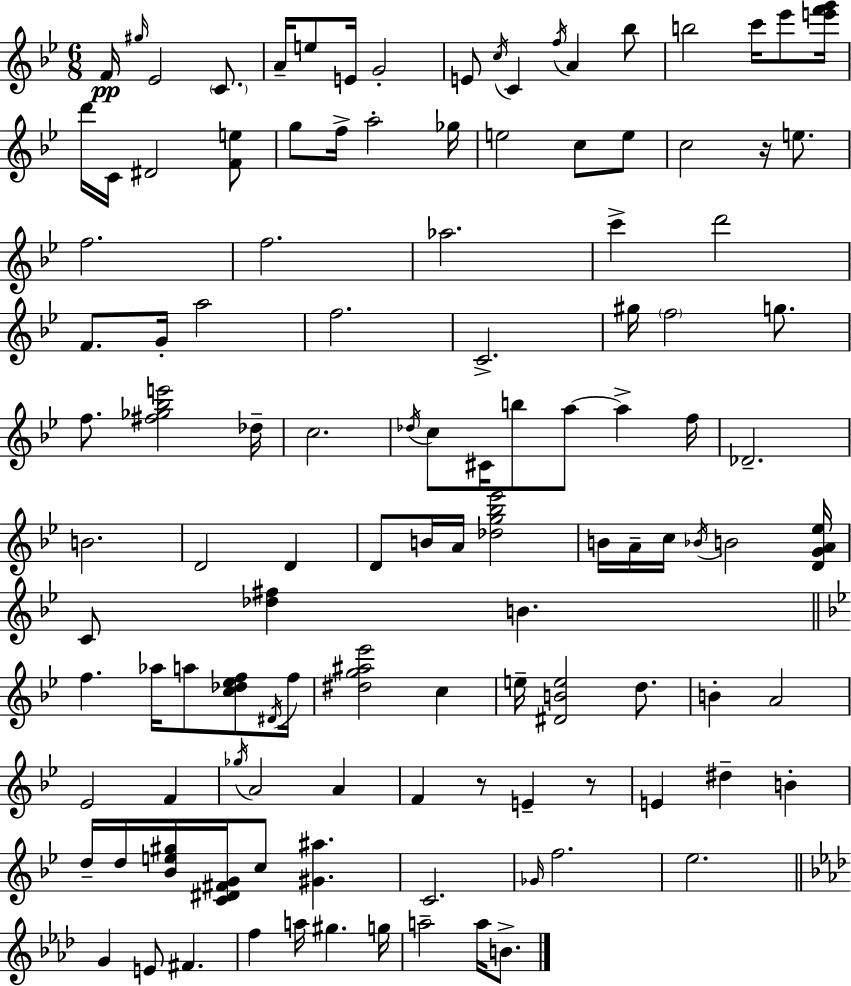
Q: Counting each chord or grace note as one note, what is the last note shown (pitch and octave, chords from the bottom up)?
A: B4